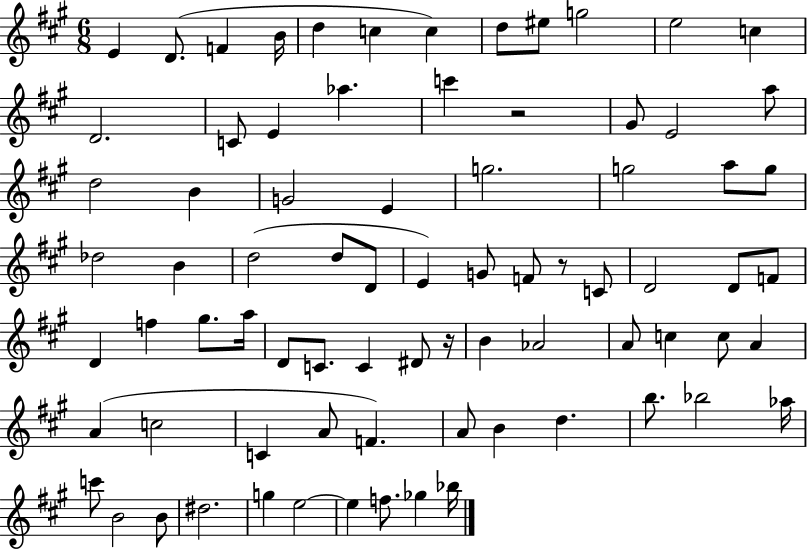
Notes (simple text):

E4/q D4/e. F4/q B4/s D5/q C5/q C5/q D5/e E#5/e G5/h E5/h C5/q D4/h. C4/e E4/q Ab5/q. C6/q R/h G#4/e E4/h A5/e D5/h B4/q G4/h E4/q G5/h. G5/h A5/e G5/e Db5/h B4/q D5/h D5/e D4/e E4/q G4/e F4/e R/e C4/e D4/h D4/e F4/e D4/q F5/q G#5/e. A5/s D4/e C4/e. C4/q D#4/e R/s B4/q Ab4/h A4/e C5/q C5/e A4/q A4/q C5/h C4/q A4/e F4/q. A4/e B4/q D5/q. B5/e. Bb5/h Ab5/s C6/e B4/h B4/e D#5/h. G5/q E5/h E5/q F5/e. Gb5/q Bb5/s